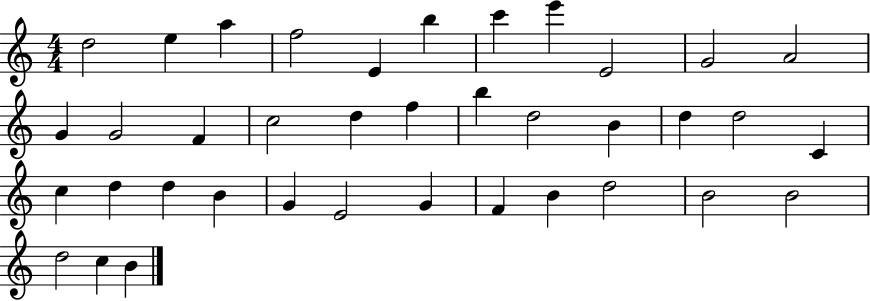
{
  \clef treble
  \numericTimeSignature
  \time 4/4
  \key c \major
  d''2 e''4 a''4 | f''2 e'4 b''4 | c'''4 e'''4 e'2 | g'2 a'2 | \break g'4 g'2 f'4 | c''2 d''4 f''4 | b''4 d''2 b'4 | d''4 d''2 c'4 | \break c''4 d''4 d''4 b'4 | g'4 e'2 g'4 | f'4 b'4 d''2 | b'2 b'2 | \break d''2 c''4 b'4 | \bar "|."
}